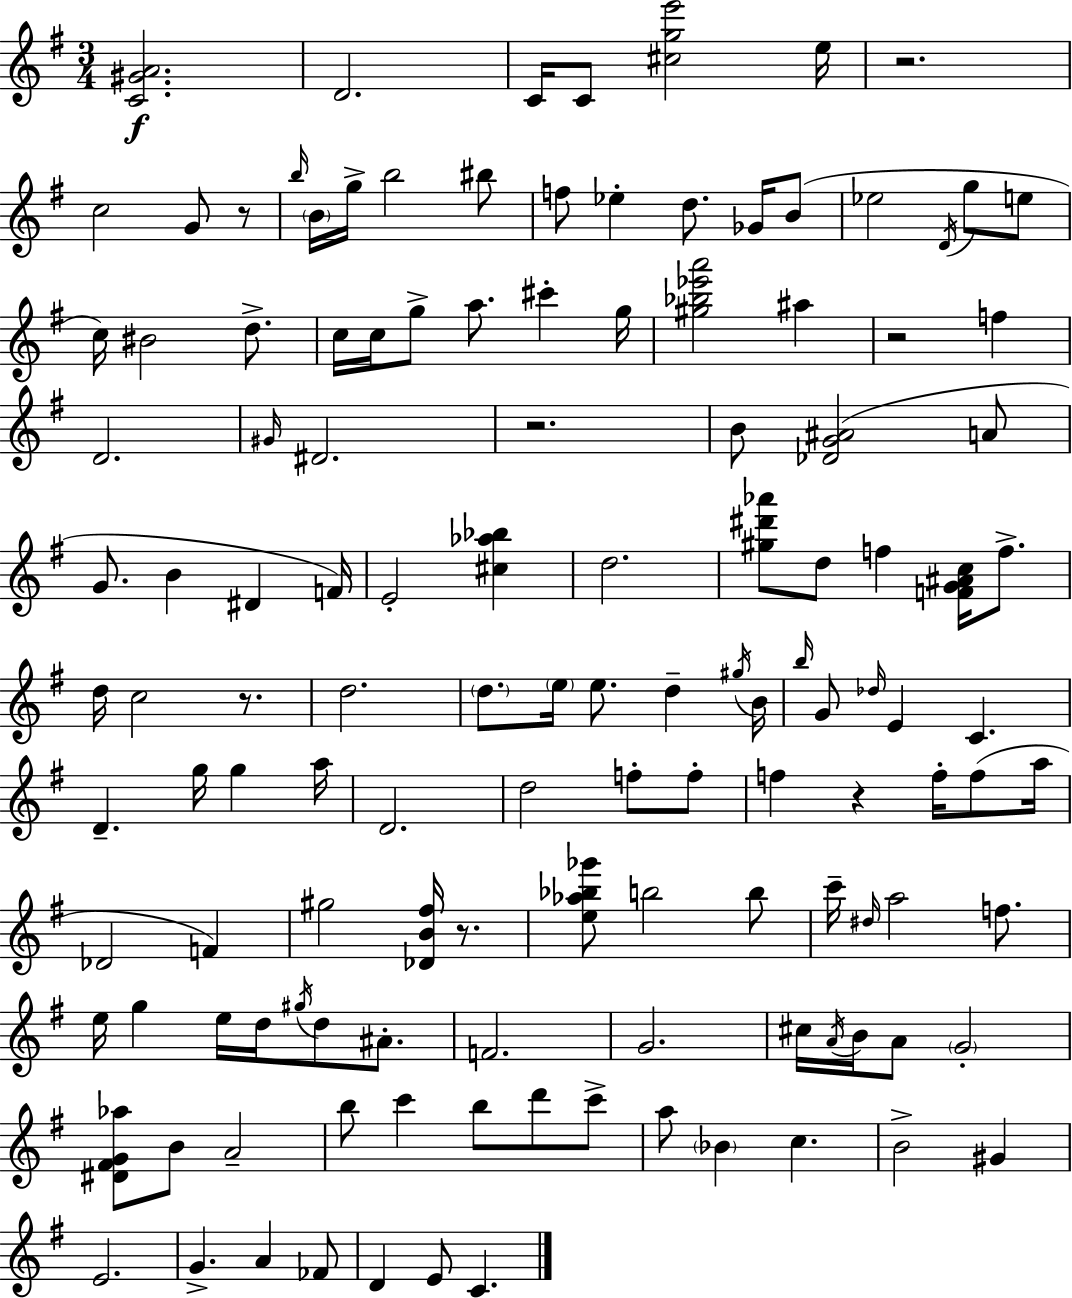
[C4,G#4,A4]/h. D4/h. C4/s C4/e [C#5,G5,E6]/h E5/s R/h. C5/h G4/e R/e {B5/s} B4/s G5/s B5/h B#5/e F5/e Eb5/q D5/e. Gb4/s B4/e Eb5/h {D4/s} G5/e E5/e C5/s B#4/h D5/e. C5/s C5/s G5/e A5/e. C#6/q G5/s [G#5,Bb5,Eb6,A6]/h A#5/q R/h F5/q D4/h. {G#4/s} D#4/h. R/h. B4/e [Db4,G4,A#4]/h A4/e G4/e. B4/q D#4/q F4/s E4/h [C#5,Ab5,Bb5]/q D5/h. [G#5,D#6,Ab6]/e D5/e F5/q [F4,G4,A#4,C5]/s F5/e. D5/s C5/h R/e. D5/h. D5/e. E5/s E5/e. D5/q {G#5/s} B4/s {B5/s} G4/e {Db5/s} E4/q C4/q. D4/q. G5/s G5/q A5/s D4/h. D5/h F5/e F5/e F5/q R/q F5/s F5/e A5/s Db4/h F4/q G#5/h [Db4,B4,F#5]/s R/e. [E5,Ab5,Bb5,Gb6]/e B5/h B5/e C6/s {D#5/s} A5/h F5/e. E5/s G5/q E5/s D5/s {G#5/s} D5/e A#4/e. F4/h. G4/h. C#5/s {A4/s} B4/s A4/e G4/h [D#4,F#4,G4,Ab5]/e B4/e A4/h B5/e C6/q B5/e D6/e C6/e A5/e Bb4/q C5/q. B4/h G#4/q E4/h. G4/q. A4/q Fb4/e D4/q E4/e C4/q.